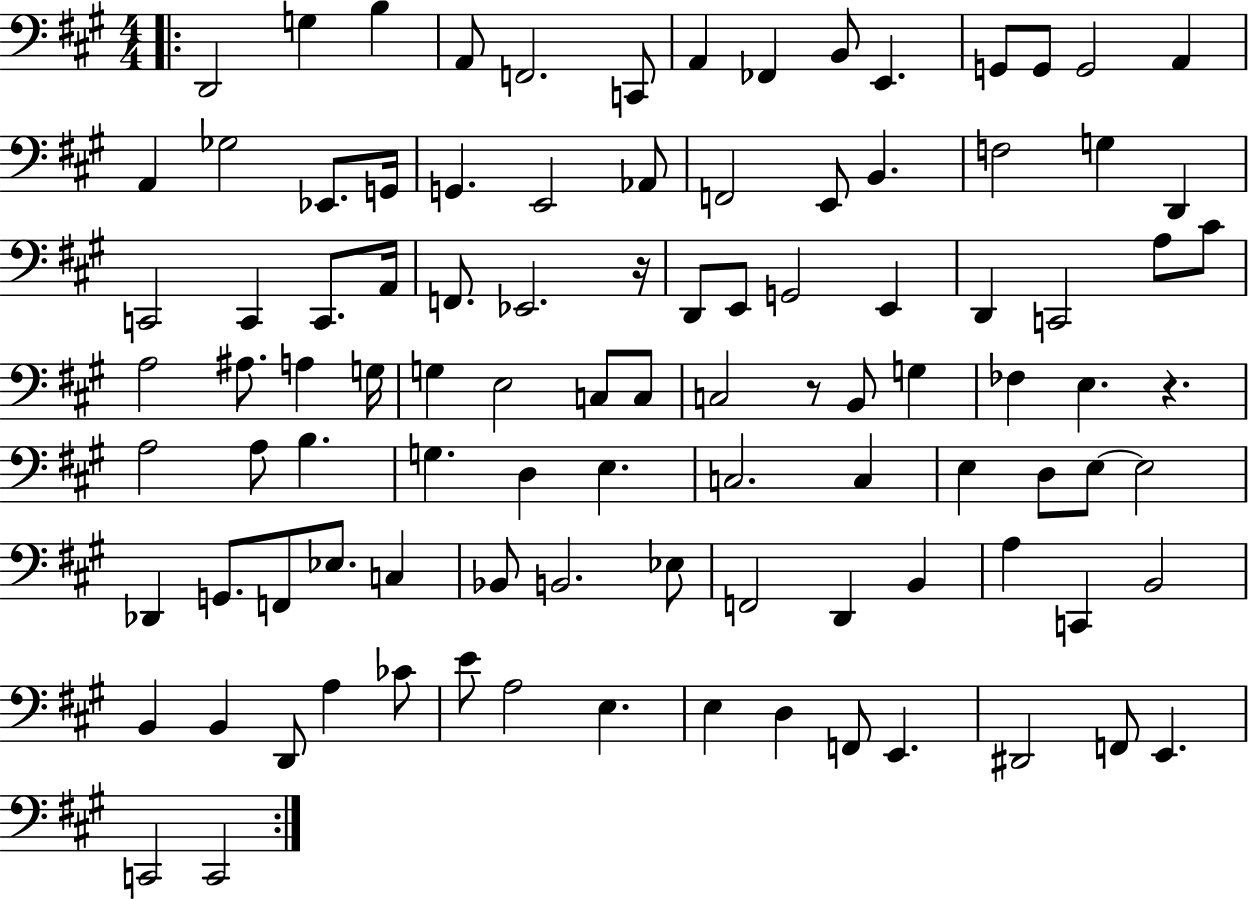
D2/h G3/q B3/q A2/e F2/h. C2/e A2/q Fb2/q B2/e E2/q. G2/e G2/e G2/h A2/q A2/q Gb3/h Eb2/e. G2/s G2/q. E2/h Ab2/e F2/h E2/e B2/q. F3/h G3/q D2/q C2/h C2/q C2/e. A2/s F2/e. Eb2/h. R/s D2/e E2/e G2/h E2/q D2/q C2/h A3/e C#4/e A3/h A#3/e. A3/q G3/s G3/q E3/h C3/e C3/e C3/h R/e B2/e G3/q Fb3/q E3/q. R/q. A3/h A3/e B3/q. G3/q. D3/q E3/q. C3/h. C3/q E3/q D3/e E3/e E3/h Db2/q G2/e. F2/e Eb3/e. C3/q Bb2/e B2/h. Eb3/e F2/h D2/q B2/q A3/q C2/q B2/h B2/q B2/q D2/e A3/q Cb4/e E4/e A3/h E3/q. E3/q D3/q F2/e E2/q. D#2/h F2/e E2/q. C2/h C2/h